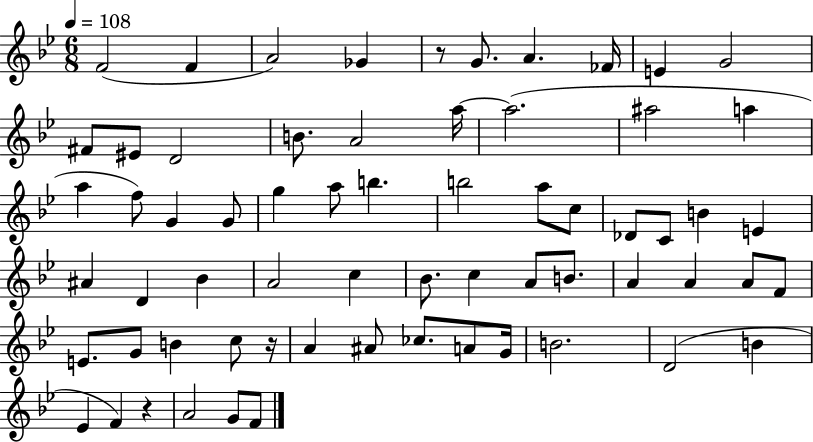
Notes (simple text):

F4/h F4/q A4/h Gb4/q R/e G4/e. A4/q. Fb4/s E4/q G4/h F#4/e E#4/e D4/h B4/e. A4/h A5/s A5/h. A#5/h A5/q A5/q F5/e G4/q G4/e G5/q A5/e B5/q. B5/h A5/e C5/e Db4/e C4/e B4/q E4/q A#4/q D4/q Bb4/q A4/h C5/q Bb4/e. C5/q A4/e B4/e. A4/q A4/q A4/e F4/e E4/e. G4/e B4/q C5/e R/s A4/q A#4/e Cb5/e. A4/e G4/s B4/h. D4/h B4/q Eb4/q F4/q R/q A4/h G4/e F4/e